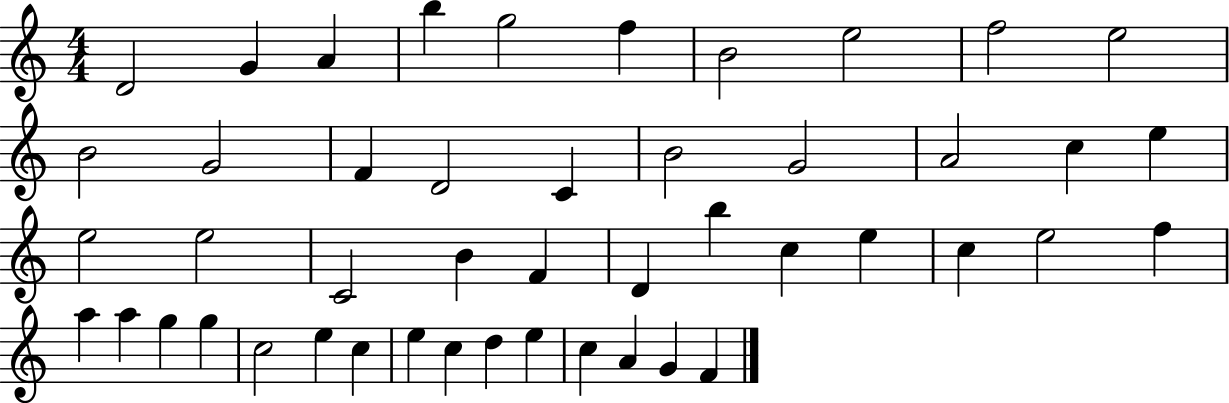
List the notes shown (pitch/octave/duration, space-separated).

D4/h G4/q A4/q B5/q G5/h F5/q B4/h E5/h F5/h E5/h B4/h G4/h F4/q D4/h C4/q B4/h G4/h A4/h C5/q E5/q E5/h E5/h C4/h B4/q F4/q D4/q B5/q C5/q E5/q C5/q E5/h F5/q A5/q A5/q G5/q G5/q C5/h E5/q C5/q E5/q C5/q D5/q E5/q C5/q A4/q G4/q F4/q